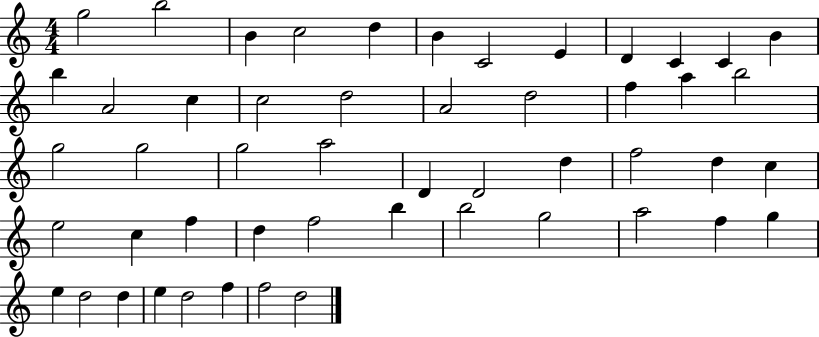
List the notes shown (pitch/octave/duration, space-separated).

G5/h B5/h B4/q C5/h D5/q B4/q C4/h E4/q D4/q C4/q C4/q B4/q B5/q A4/h C5/q C5/h D5/h A4/h D5/h F5/q A5/q B5/h G5/h G5/h G5/h A5/h D4/q D4/h D5/q F5/h D5/q C5/q E5/h C5/q F5/q D5/q F5/h B5/q B5/h G5/h A5/h F5/q G5/q E5/q D5/h D5/q E5/q D5/h F5/q F5/h D5/h